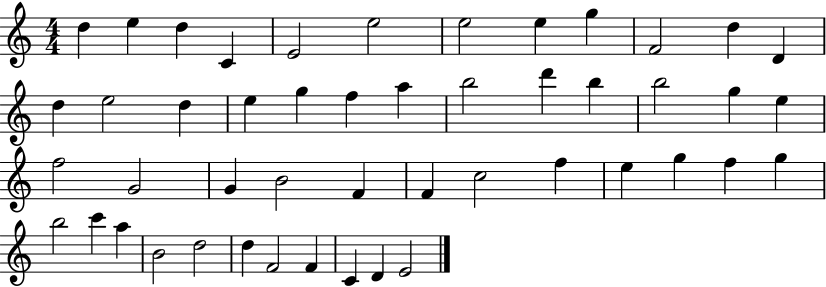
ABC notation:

X:1
T:
M:4/4
L:1/8
K:C
d2 e2 d2 C2 | E4 e4 | e4 e2 g2 | F4 d2 D2 |
d2 e4 d2 | e2 g2 f2 a2 | b4 d'2 b2 | b4 g2 e2 |
f4 G4 | G2 B4 F2 | F2 c4 f2 | e2 g2 f2 g2 |
b4 c'2 a2 | B4 d4 | d2 F4 F2 | C2 D2 E4 |]